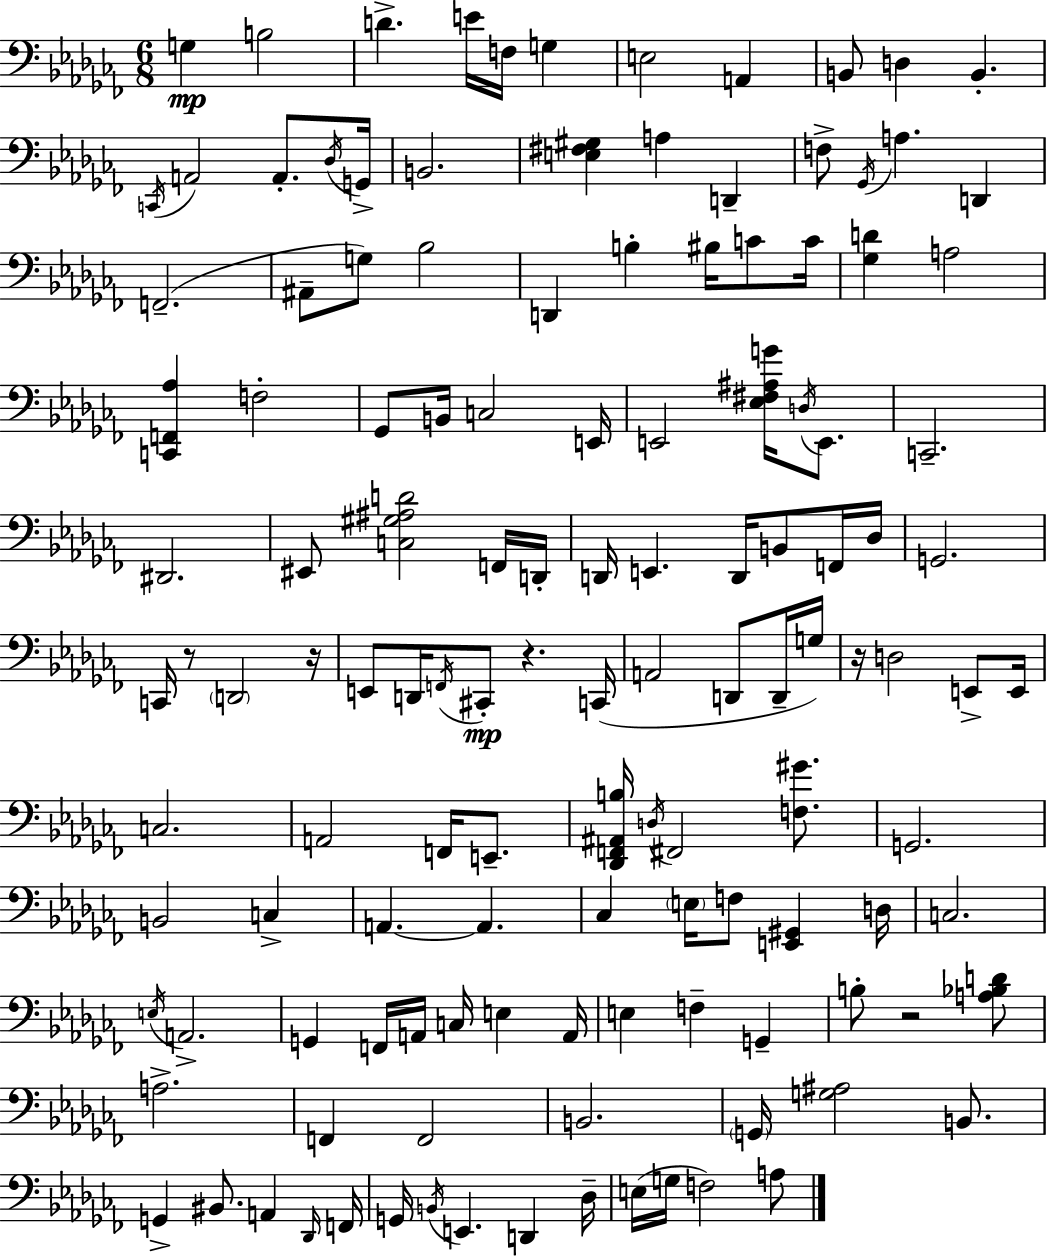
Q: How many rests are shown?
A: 5